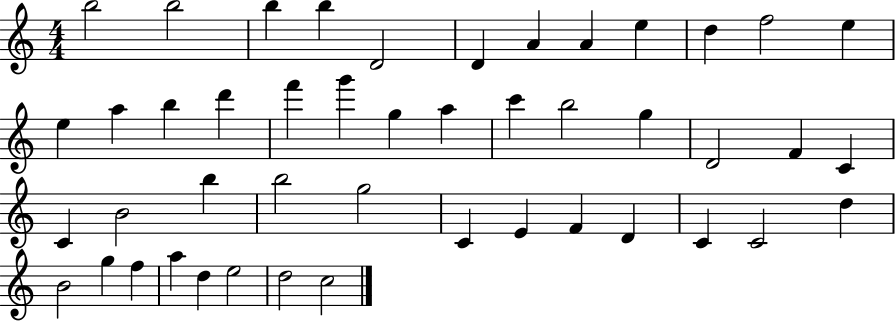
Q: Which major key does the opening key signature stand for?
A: C major